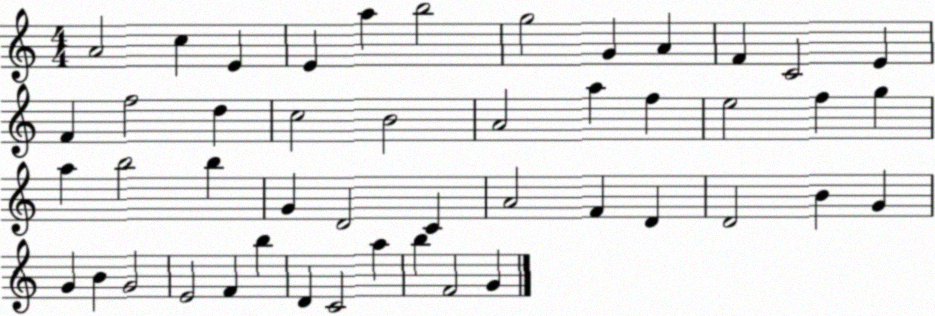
X:1
T:
M:4/4
L:1/8
K:C
A4 c2 E2 | E2 a2 b4 | g4 G2 A2 | F2 C4 E2 |
F2 f4 d2 | c4 B4 | A4 a2 f2 | e4 f2 g2 |
a2 b4 b2 | G2 D4 C2 | A4 F2 D2 | D4 B2 G2 |
G2 B2 G4 | E4 F2 b2 | D2 C4 a2 | b2 F4 G2 |]